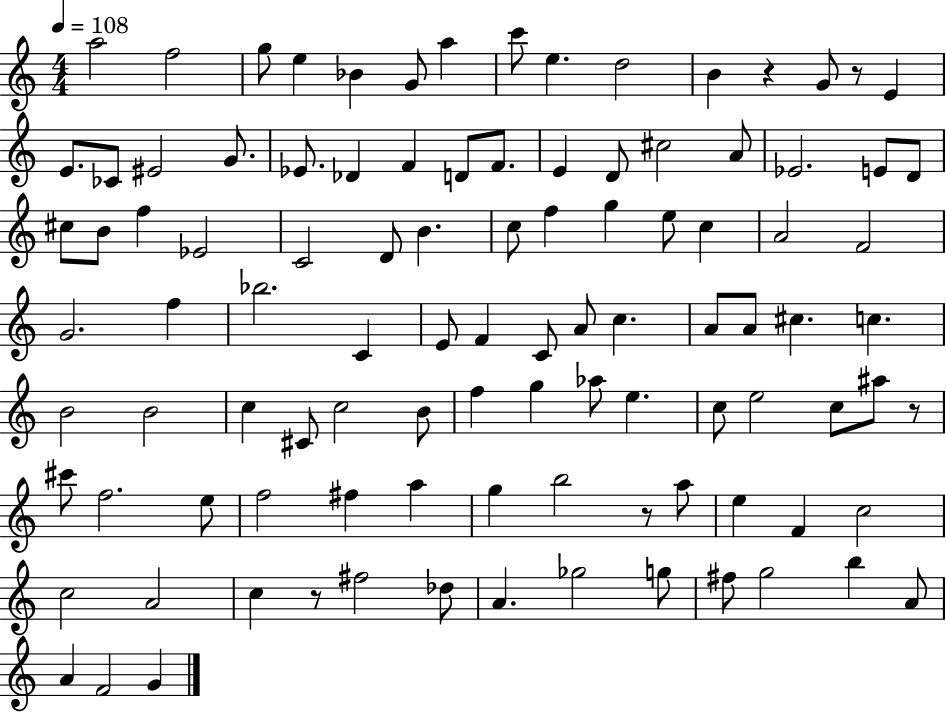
{
  \clef treble
  \numericTimeSignature
  \time 4/4
  \key c \major
  \tempo 4 = 108
  a''2 f''2 | g''8 e''4 bes'4 g'8 a''4 | c'''8 e''4. d''2 | b'4 r4 g'8 r8 e'4 | \break e'8. ces'8 eis'2 g'8. | ees'8. des'4 f'4 d'8 f'8. | e'4 d'8 cis''2 a'8 | ees'2. e'8 d'8 | \break cis''8 b'8 f''4 ees'2 | c'2 d'8 b'4. | c''8 f''4 g''4 e''8 c''4 | a'2 f'2 | \break g'2. f''4 | bes''2. c'4 | e'8 f'4 c'8 a'8 c''4. | a'8 a'8 cis''4. c''4. | \break b'2 b'2 | c''4 cis'8 c''2 b'8 | f''4 g''4 aes''8 e''4. | c''8 e''2 c''8 ais''8 r8 | \break cis'''8 f''2. e''8 | f''2 fis''4 a''4 | g''4 b''2 r8 a''8 | e''4 f'4 c''2 | \break c''2 a'2 | c''4 r8 fis''2 des''8 | a'4. ges''2 g''8 | fis''8 g''2 b''4 a'8 | \break a'4 f'2 g'4 | \bar "|."
}